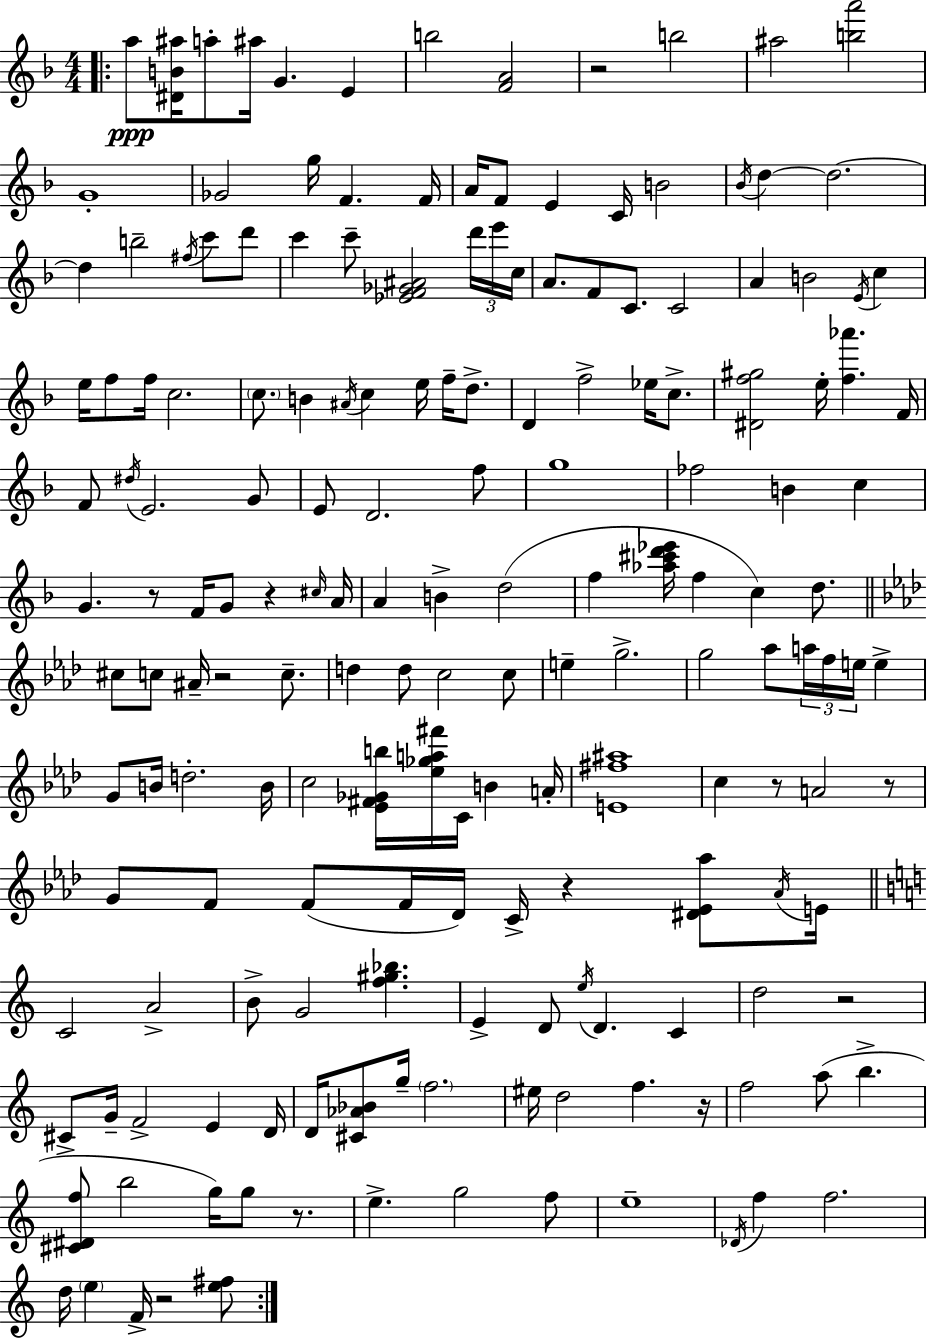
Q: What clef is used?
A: treble